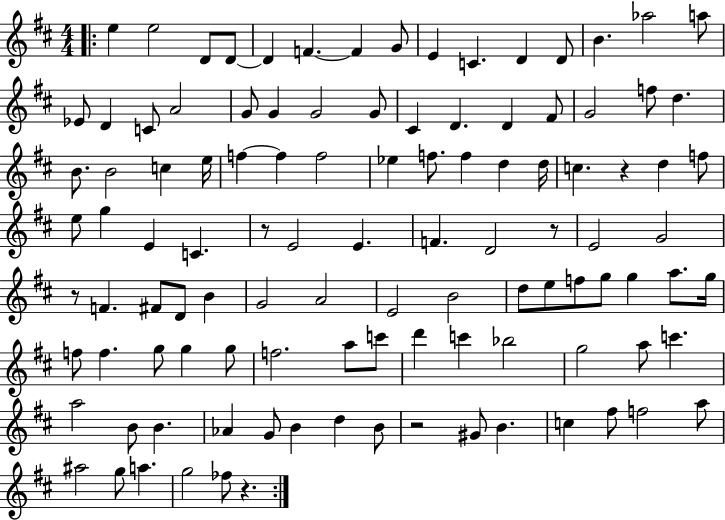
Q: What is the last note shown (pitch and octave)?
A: Fb5